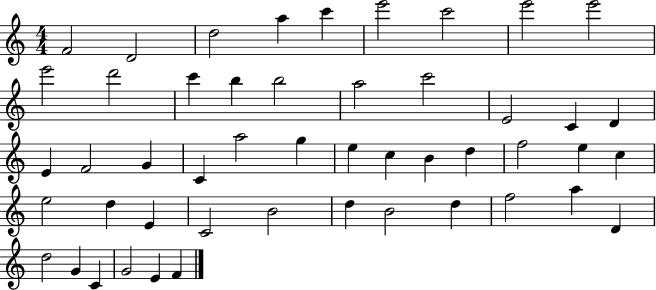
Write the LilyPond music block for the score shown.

{
  \clef treble
  \numericTimeSignature
  \time 4/4
  \key c \major
  f'2 d'2 | d''2 a''4 c'''4 | e'''2 c'''2 | e'''2 e'''2 | \break e'''2 d'''2 | c'''4 b''4 b''2 | a''2 c'''2 | e'2 c'4 d'4 | \break e'4 f'2 g'4 | c'4 a''2 g''4 | e''4 c''4 b'4 d''4 | f''2 e''4 c''4 | \break e''2 d''4 e'4 | c'2 b'2 | d''4 b'2 d''4 | f''2 a''4 d'4 | \break d''2 g'4 c'4 | g'2 e'4 f'4 | \bar "|."
}